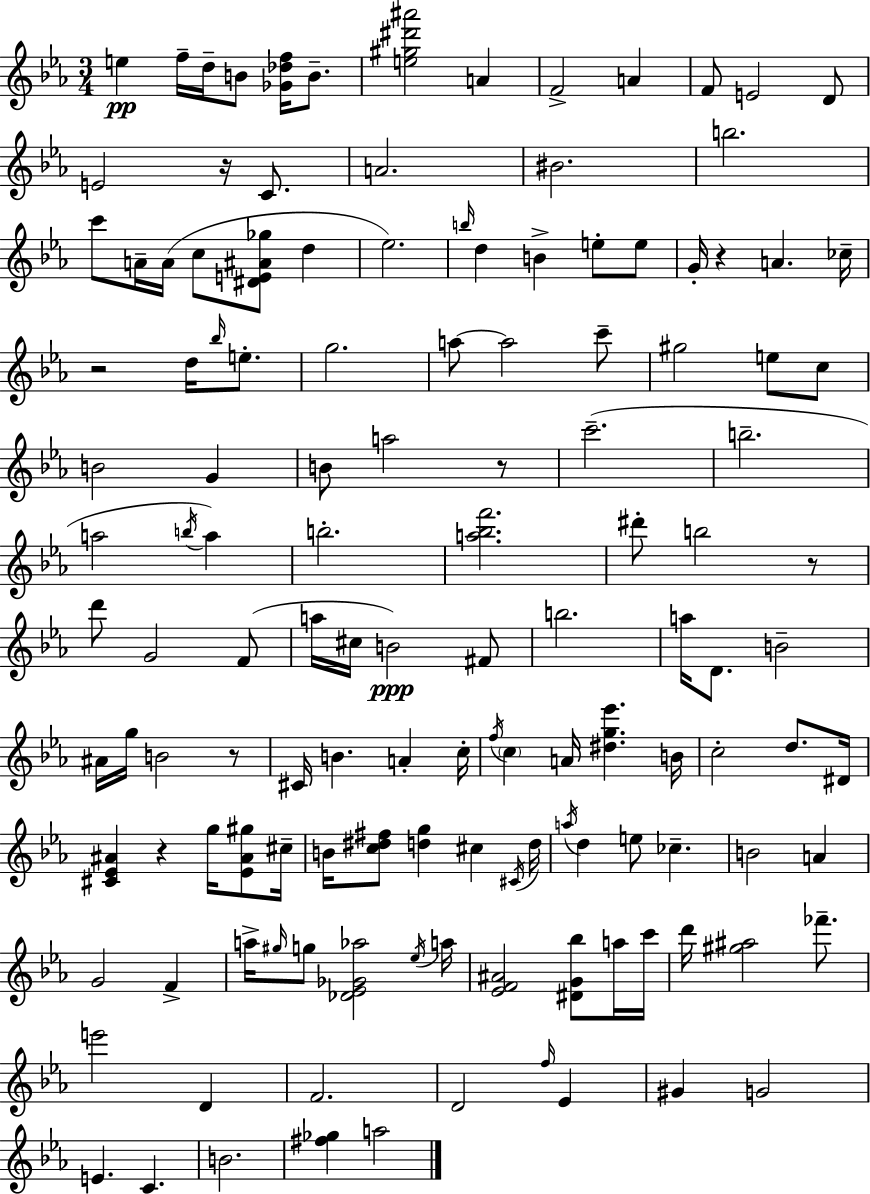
X:1
T:
M:3/4
L:1/8
K:Cm
!pp!=e2 !tenuto!f/2 !tenuto!d/2 =B [_G_df]/2 !tenuto!=B3/2 | [=e^g^d'^a']4 =A2 | !accent!F4 =A2 | F =E4 D |
=E4 z/2 C3/2 | =A6 | ^B6 | =b6 |
c' !tenuto!=A/2 (=A/2 c [^D=E^A_g] =d2 | e6) | {=b/2} d2 !accent!=B2 .=e =e | .G/2 z2 =A3 !tenuto!_c/2 |
z4 d/2 {b/2} .=e3/2 | g6 | =a- =a4 !tenuto!c' | ^g4 =e c |
=B4 G2 | =B =a4 z | (!tenuto!c'6 | !tenuto!=b6 |
=a4 {/=b/2} =a2) | .=b6 | [=abf']6 | .^d' =b4 z |
d' G4 (F | =a/2 ^c/2 !ppp!=B4) ^F | =b6 | =a/2 D3/2 !tenuto!=B4 |
^A/2 g/2 =B4 z | ^C/2 =B3 .=A2 .=c/2 | {/f/2} c2 =A/2 [^dge']3 =B/2 | .c4 d3/2 ^D/2 |
[^CE^A]2 z2 g/2 [E^A^g] !tenuto!^c/2 | =B/2 [c^d^f] [=dg]2 ^c2 {/^C/2} =d/2 | {/=a/2} d2 =e !tenuto!_c3 | =B4 =A2 |
G4 !accent!F2 | !accent!=a/2 {^g/2} =g [_DE_G_a]4 {/e/2} =a/2 | [EF^A]4 [^DGb] =a/2 c'/2 | d'/2 [^g^a]4 !tenuto!_f'3/2 |
=e'4 D2 | F6 | D4 {f/2} E2 | ^G2 =G4 |
=E3 C3 | =B6 | [^f_g]2 =a4 |]